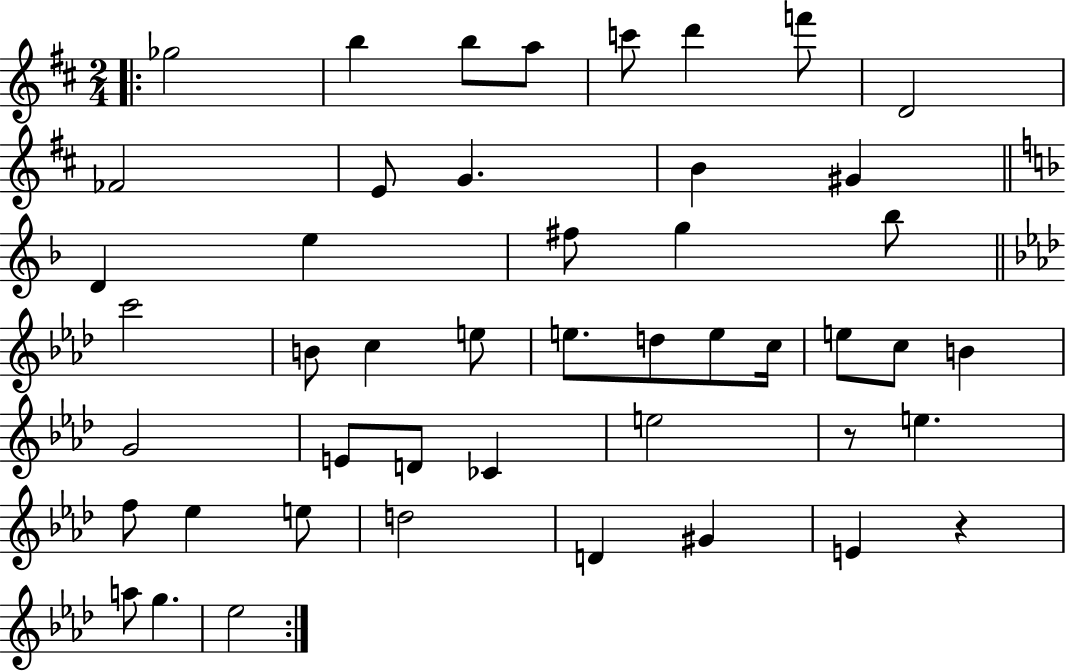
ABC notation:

X:1
T:
M:2/4
L:1/8
K:D
|: _g4 | b2 b a | =c' d'2 =f' | D4 |
_F4 | E G3 | B2 ^G2 ||
K:Dm
D2 e2 | ^f g2 b ||
K:Ab
c'4 | =B c2 =e | =e3/2 =d =e c/2 | =e c =B2 |
G4 | =E =D _C2 | =e4 | z =e3 |
f e2 =e | =d4 | =D2 ^G2 | =E2 z2 |
=a g3 | e4 :|